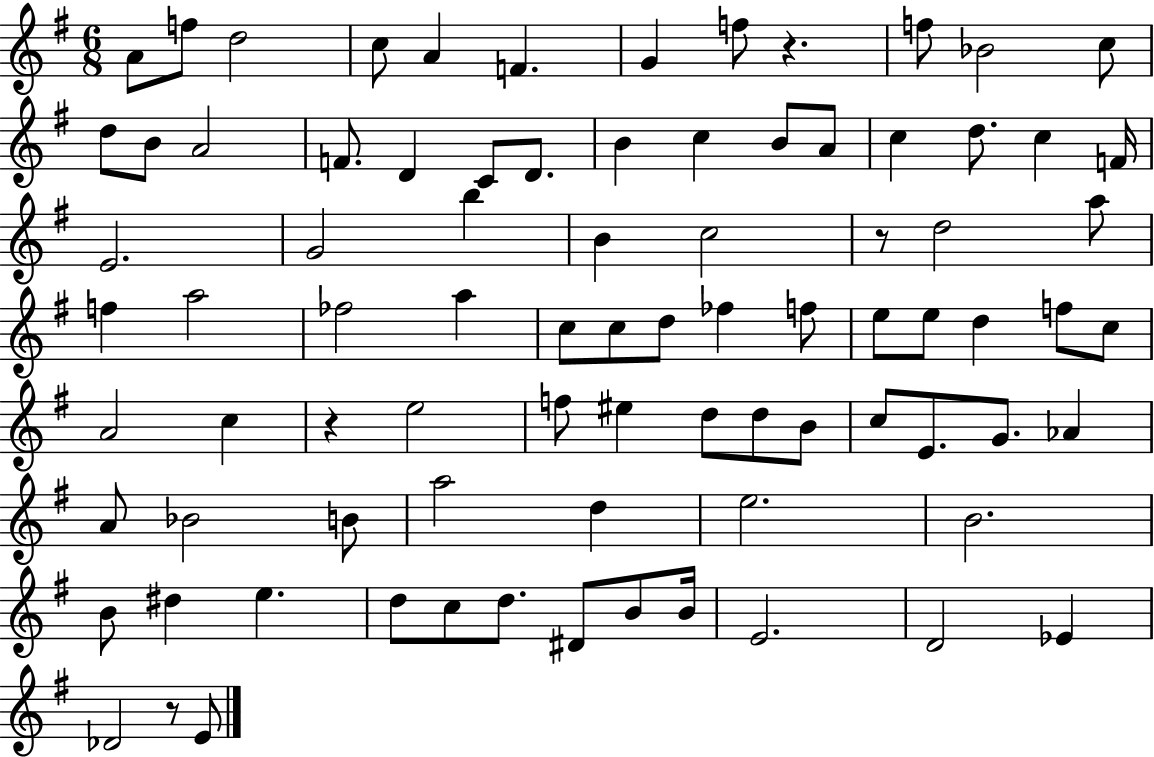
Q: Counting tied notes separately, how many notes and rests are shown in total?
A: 84